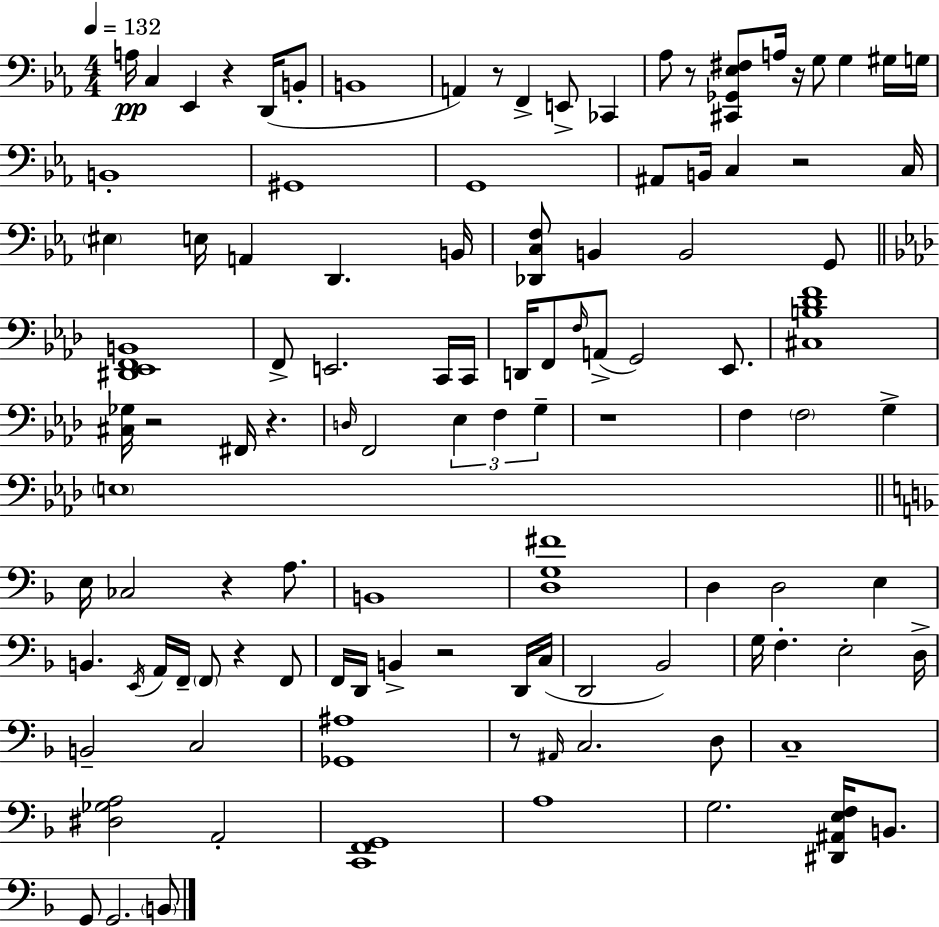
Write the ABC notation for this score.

X:1
T:
M:4/4
L:1/8
Q:1/4=132
K:Cm clef=bass
!pp!=A,/2 C,2 E,,2 z2 (D,,/2 .=B,, | =B,,8 | =A,,2) z !accent!F,,2 !accent!=E,, _C,,2 | A, z [^C,,_G,,E,^F,] =A,/2 z/2 =G, =G,2 ^G,/2 =G,/2 |
.=B,,8 | ^G,,8 | G,,8 | ^A,, =B,,/2 C,2 z4 C,/2 |
^E,2 =E,/2 =A,,2 D,,3 =B,,/2 | [_D,,C,F,] =B,,2 =B,,4 G,, ||
K:Fm clef=bass
[^D,,E,,F,,=B,,]8 | !accent!F,, =E,,6 C,,/2 C,,/2 | =D,,/2 F,, {F,/2} (!accent!=A,, G,,4) E,,3/2 | [^C,=B,DF]8 |
[^C,_G,]/2 z4 ^F,,/2 z3 | {=D,/2} F,,4 (3E,2 F,2 !tenuto!G,2 | z8 | F,2 F,4 !accent!G,2 |
=E,8 ||
K:Dm clef=bass
E,/2 _C,4 z2 A,3/2 | =B,,8 | [D,G,^F]8 | D,2 D,4 E,2 |
=B,,3 {/E,,/2} A,,/2 !tenuto!F,,/2 F,, z2 F,, | F,,/2 D,,/2 !accent!=B,,2 z4 D,,/2 (C,/2 | D,,4 B,,4) | G,/2 .F,3 .E,4 !accent!D,/2 |
!tenuto!=B,,4 C,4 | [_G,,^A,]8 | z {^A,,/2} C,6 D, | !tenuto!C,8 |
[^D,_G,A,]4 .A,,4 | [C,,F,,G,,]8 | A,8 | G,6 [^D,,^A,,E,F,]/2 =B,,3/2 |
G,, G,,6 =B,, |]